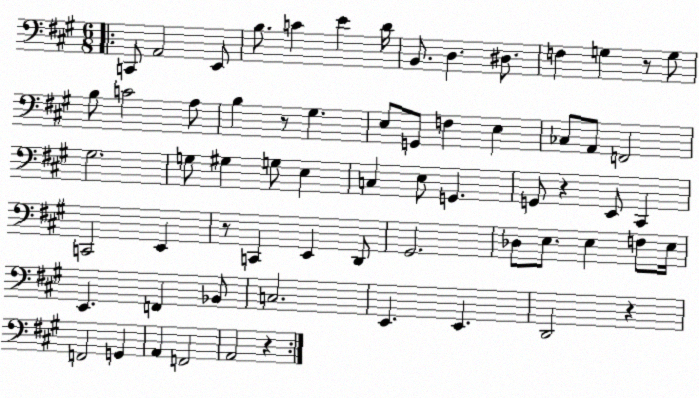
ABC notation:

X:1
T:
M:6/8
L:1/8
K:A clef=bass
|: =C,, A,,4 E,, | B,3/2 =C2 E2 D/2 | B,,3/2 D,3 ^D,3/2 | =F,2 =G,2 z =G, |
B, =C4 A, | B,2 z G,3 | E, =G,, =F,2 E,2 | _C, A,, =F,,4 |
G,6 | =G, ^G,2 =G, E,2 | =C,2 E, =G,,3 | =G,, z2 E,, C,,2 |
=C,,4 E,,2 | z =C,,2 E,,2 D,, | G,,6 | _D, E,3/2 E,2 =F, E,/2 |
E,,3 =F,,2 _B,, | =C,6 | E,,3 E,,3 | D,,4 z2 |
=F,,4 =G,,2 | A,,2 =F,,4 | A,,4 z2 :|